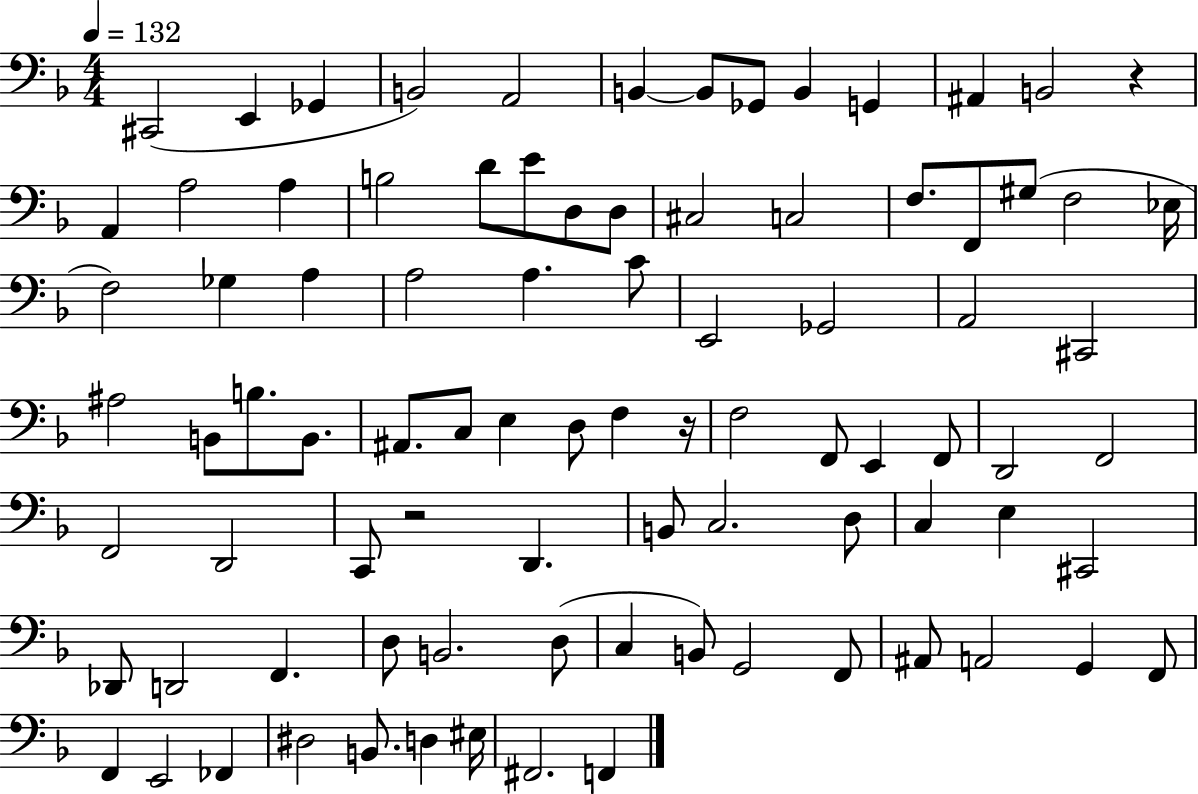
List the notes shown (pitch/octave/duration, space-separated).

C#2/h E2/q Gb2/q B2/h A2/h B2/q B2/e Gb2/e B2/q G2/q A#2/q B2/h R/q A2/q A3/h A3/q B3/h D4/e E4/e D3/e D3/e C#3/h C3/h F3/e. F2/e G#3/e F3/h Eb3/s F3/h Gb3/q A3/q A3/h A3/q. C4/e E2/h Gb2/h A2/h C#2/h A#3/h B2/e B3/e. B2/e. A#2/e. C3/e E3/q D3/e F3/q R/s F3/h F2/e E2/q F2/e D2/h F2/h F2/h D2/h C2/e R/h D2/q. B2/e C3/h. D3/e C3/q E3/q C#2/h Db2/e D2/h F2/q. D3/e B2/h. D3/e C3/q B2/e G2/h F2/e A#2/e A2/h G2/q F2/e F2/q E2/h Fb2/q D#3/h B2/e. D3/q E#3/s F#2/h. F2/q